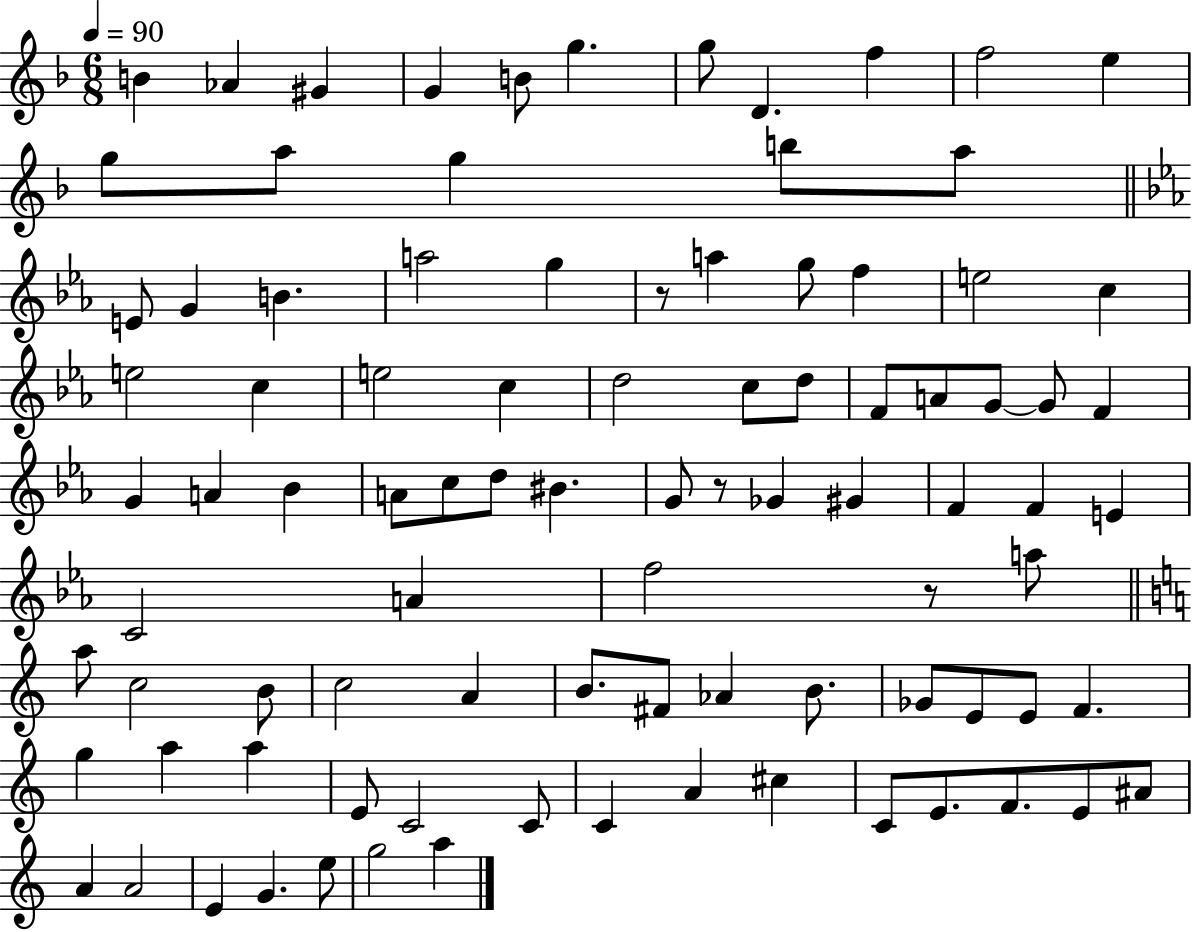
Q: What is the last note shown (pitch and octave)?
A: A5